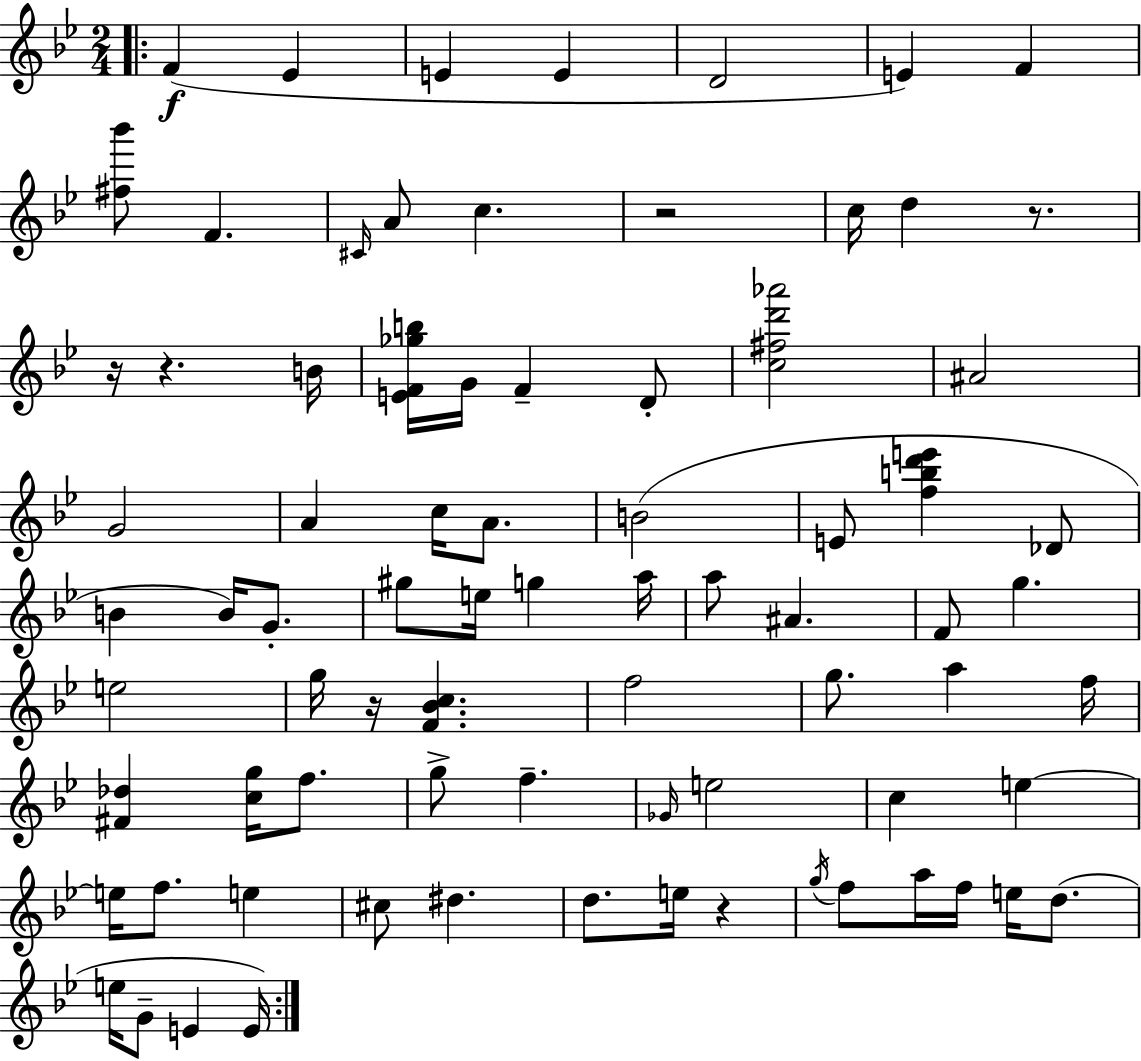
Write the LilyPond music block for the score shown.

{
  \clef treble
  \numericTimeSignature
  \time 2/4
  \key g \minor
  \repeat volta 2 { \bar ".|:" f'4(\f ees'4 | e'4 e'4 | d'2 | e'4) f'4 | \break <fis'' bes'''>8 f'4. | \grace { cis'16 } a'8 c''4. | r2 | c''16 d''4 r8. | \break r16 r4. b'16 | <e' f' ges'' b''>16 g'16 f'4-- d'8-. | <c'' fis'' d''' aes'''>2 | ais'2 | \break g'2 | a'4 c''16 a'8. | b'2( | e'8 <f'' b'' d''' e'''>4 des'8 | \break b'4 b'16) g'8.-. | gis''8 e''16 g''4 a''16 | a''8 ais'4. | f'8 g''4. | \break e''2 | g''16 r16 <f' bes' c''>4. | f''2 | g''8. a''4 f''16 | \break <fis' des''>4 <c'' g''>16 f''8. | g''8-> f''4.-- | \grace { ges'16 } e''2 | c''4 e''4~ | \break e''16 f''8. e''4 | cis''8 dis''4. | d''8. e''16 r4 | \acciaccatura { g''16 } f''8 a''16 f''16 e''16 d''8.( | \break e''16 g'8-- e'4 e'16) | }
}